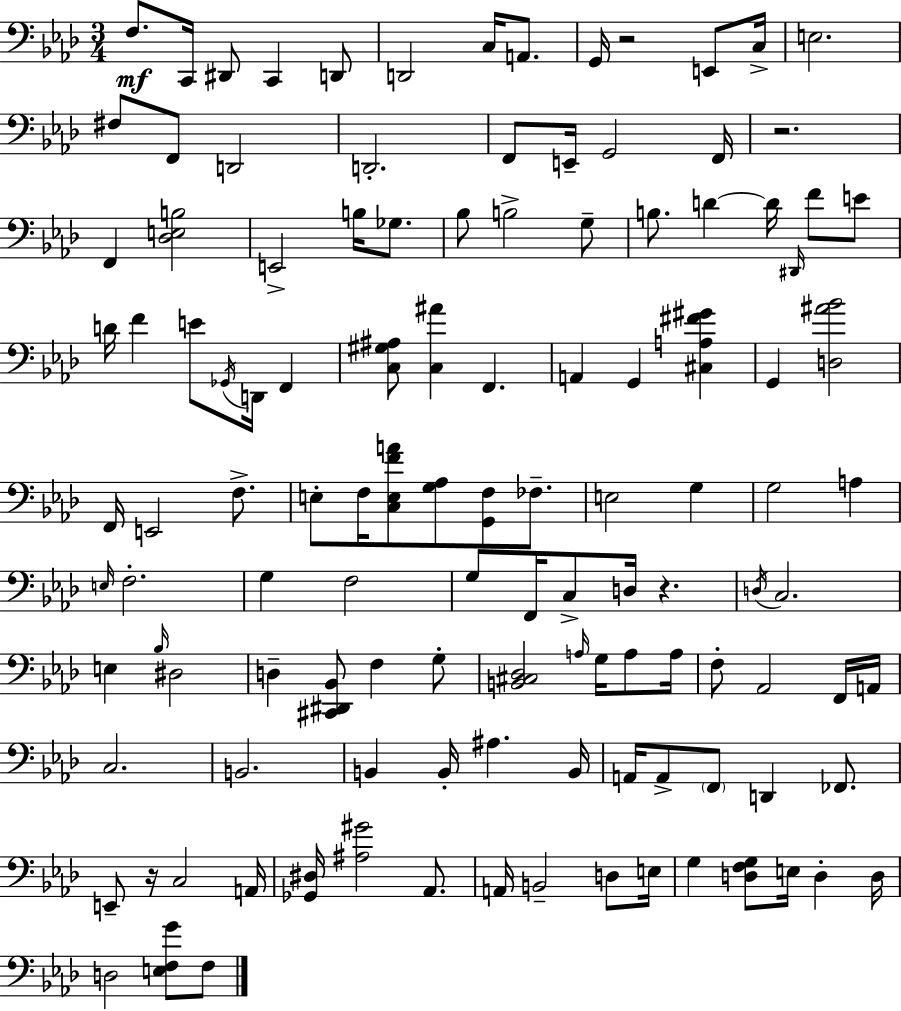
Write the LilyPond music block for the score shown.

{
  \clef bass
  \numericTimeSignature
  \time 3/4
  \key f \minor
  f8.\mf c,16 dis,8 c,4 d,8 | d,2 c16 a,8. | g,16 r2 e,8 c16-> | e2. | \break fis8 f,8 d,2 | d,2.-. | f,8 e,16-- g,2 f,16 | r2. | \break f,4 <des e b>2 | e,2-> b16 ges8. | bes8 b2-> g8-- | b8. d'4~ d'16 \grace { dis,16 } f'8 e'8 | \break d'16 f'4 e'8 \acciaccatura { ges,16 } d,16 f,4 | <c gis ais>8 <c ais'>4 f,4. | a,4 g,4 <cis a fis' gis'>4 | g,4 <d ais' bes'>2 | \break f,16 e,2 f8.-> | e8-. f16 <c e f' a'>8 <g aes>8 <g, f>8 fes8.-- | e2 g4 | g2 a4 | \break \grace { e16 } f2.-. | g4 f2 | g8 f,16 c8-> d16 r4. | \acciaccatura { d16 } c2. | \break e4 \grace { bes16 } dis2 | d4-- <cis, dis, bes,>8 f4 g8-. | <b, cis des>2 \grace { a16 } g16 a8 a16 | f8-. aes,2 f,16 a,16 | \break c2. | b,2. | b,4 b,16-. ais4. b,16 | a,16 a,8-> \parenthesize f,8 d,4 fes,8. | \break e,8-- r16 c2 a,16 | <ges, dis>16 <ais gis'>2 aes,8. | a,16 b,2-- d8 e16 | g4 <d f g>8 e16 d4-. d16 | \break d2 <e f g'>8 f8 | \bar "|."
}